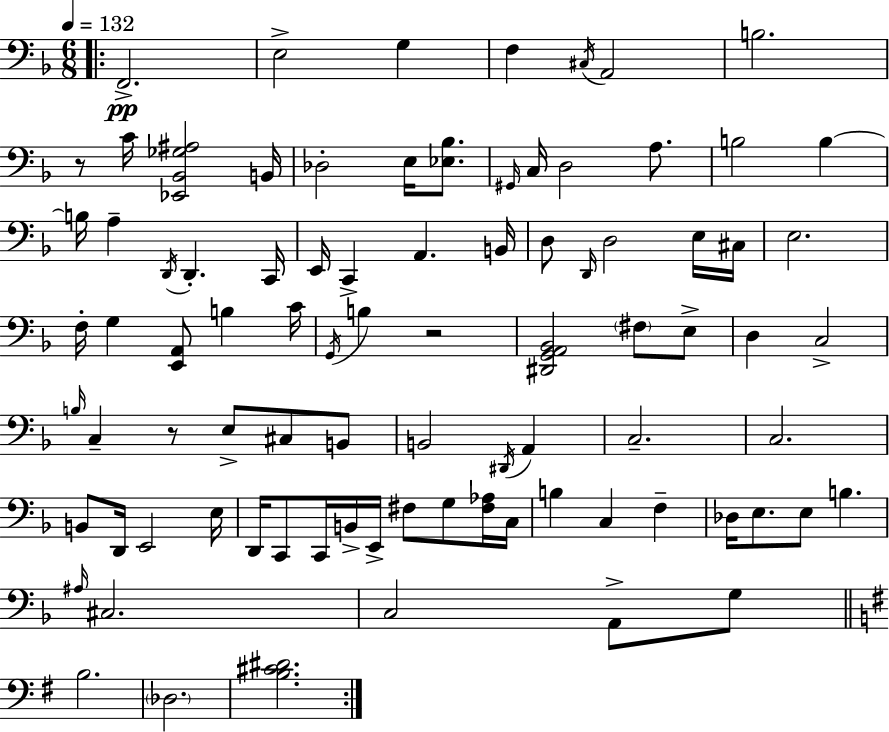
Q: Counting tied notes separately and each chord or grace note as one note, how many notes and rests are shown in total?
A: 87